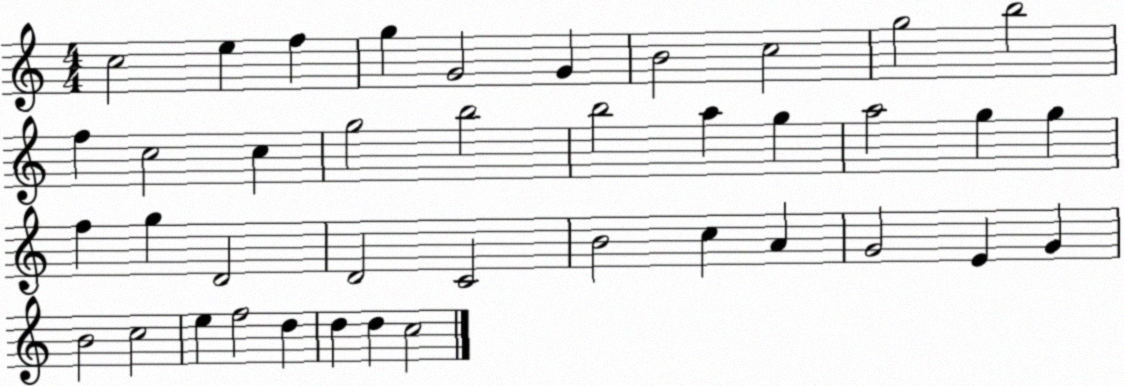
X:1
T:
M:4/4
L:1/8
K:C
c4 e2 f2 | g2 G4 G2 | B4 c4 | g4 b4 |
f2 c4 c2 | g4 b4 | b4 a2 g2 | a4 g2 g2 |
f2 g2 D4 | D4 C4 | B4 c2 A2 | G4 E2 G2 |
B4 c4 | e2 f4 d2 | d2 d2 c4 |]